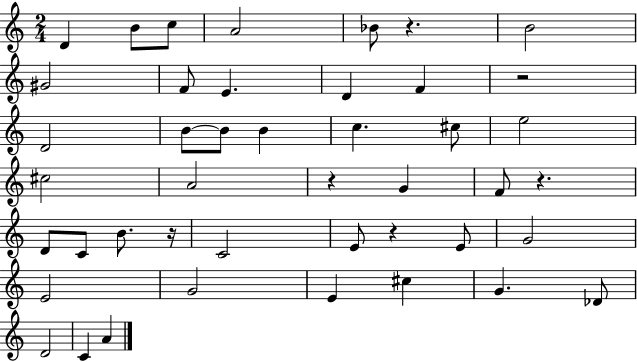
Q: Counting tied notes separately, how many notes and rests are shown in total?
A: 44